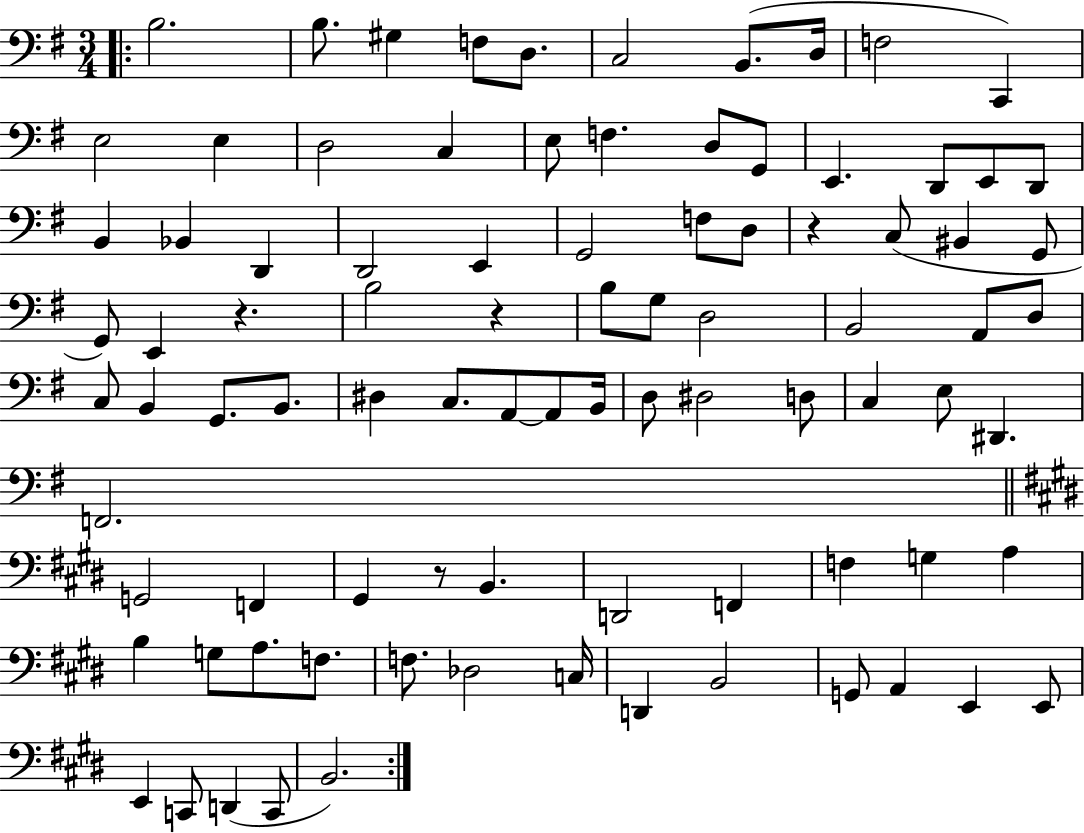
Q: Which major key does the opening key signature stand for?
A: G major